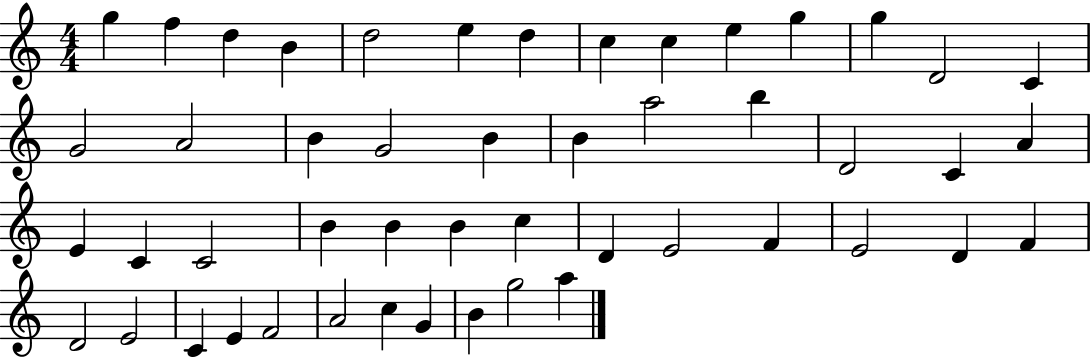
{
  \clef treble
  \numericTimeSignature
  \time 4/4
  \key c \major
  g''4 f''4 d''4 b'4 | d''2 e''4 d''4 | c''4 c''4 e''4 g''4 | g''4 d'2 c'4 | \break g'2 a'2 | b'4 g'2 b'4 | b'4 a''2 b''4 | d'2 c'4 a'4 | \break e'4 c'4 c'2 | b'4 b'4 b'4 c''4 | d'4 e'2 f'4 | e'2 d'4 f'4 | \break d'2 e'2 | c'4 e'4 f'2 | a'2 c''4 g'4 | b'4 g''2 a''4 | \break \bar "|."
}